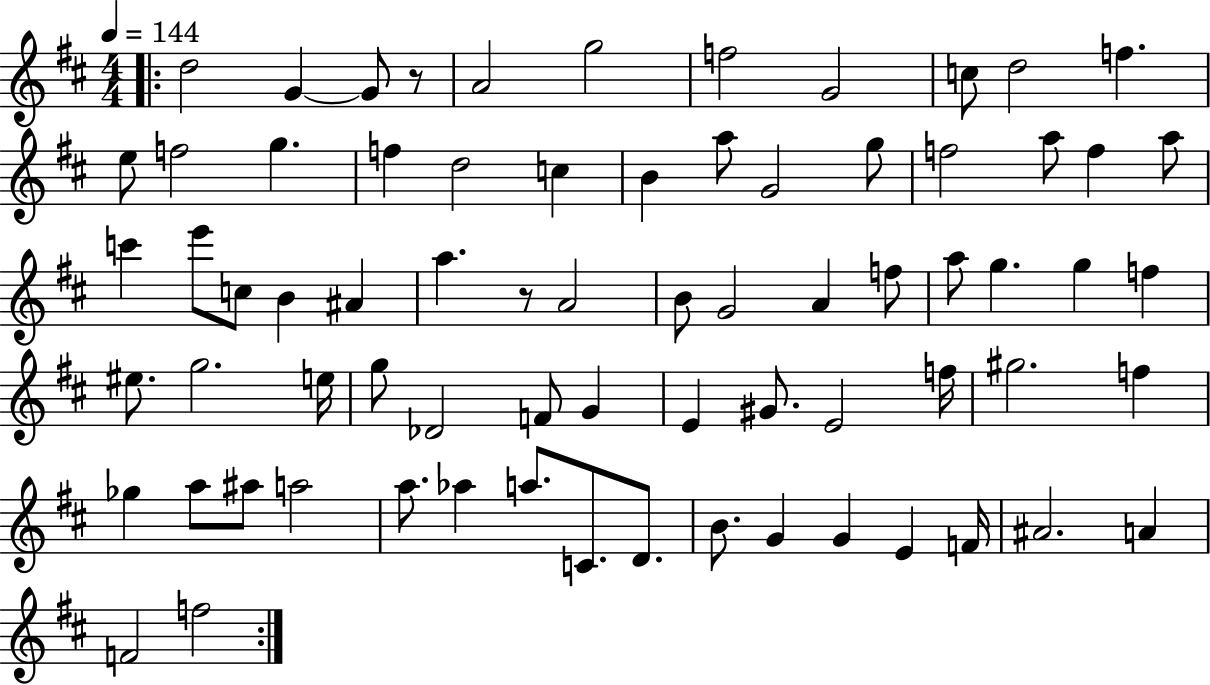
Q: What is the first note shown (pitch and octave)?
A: D5